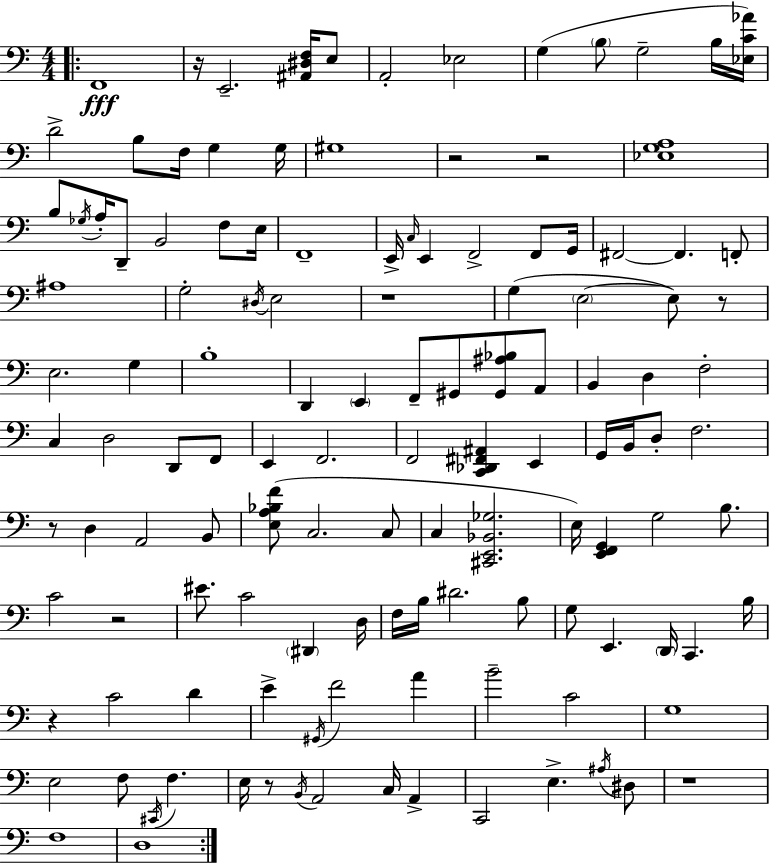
X:1
T:
M:4/4
L:1/8
K:C clef=bass
|: !fff!F,,8 | z/2 !tenuto!E,,6 [^A,,^D,F,]/2 E, | .A,,4 _E,4 | (G,2 B, !tenuto!G,4 B,/2 [_E,C_A]/2) |
!accent!D4 B, F,/2 G,2 G,/2 | ^G,8 | z4 z4 | [_E,G,A,]8 |
B, {/_G,/2} .A,/2 !tenuto!D,, B,,4 F, E,/2 | !tenuto!F,,8 | !accent!E,,/2 {C,/2} E,,2 !accent!F,,4 F,, G,,/2 | ^F,,4- ^F,,3 .=F,, |
^A,8 | .G,4 {/^D,/2} E,4 | z8 | (G,2 E,4- E,) z |
E,6 G,2 | .B,8 | D,,2 E,,2 !tenuto!F,, ^G,, [^G,,^A,_B,] =A,, | B,,2 D,2 .F,4 |
C,2 D,4 D,, F,, | E,,2 F,,6 | F,,4 [C,,_D,,^F,,^A,,]2 E,,2 | G,,/2 B,,/2 .D, F,6 |
z D,2 A,,4 B,, | ([E,A,_B,F] C,6 C, | C,2 [^C,,E,,_B,,_G,]6 | E,/2) [E,,F,,G,,]2 G,4 B,3/2 |
C4 z4 | ^E3/2 C4 ^D,,2 =D,/2 | F,/2 B,/2 ^D6 B, | G, E,,3 D,,/2 C,,3 B,/2 |
z2 C4 D2 | !accent!E2 {/^G,,/2} F4 A2 | !tenuto!B4 C4 | G,8 |
E,4 F, {/^C,,/2} F,3 | E,/2 z {/B,,/2} A,,4 C,/2 !accent!A,,2 | C,,4 !accent!E,3 {/^A,/2} ^D, | z8 |
F,8 | D,8 :|